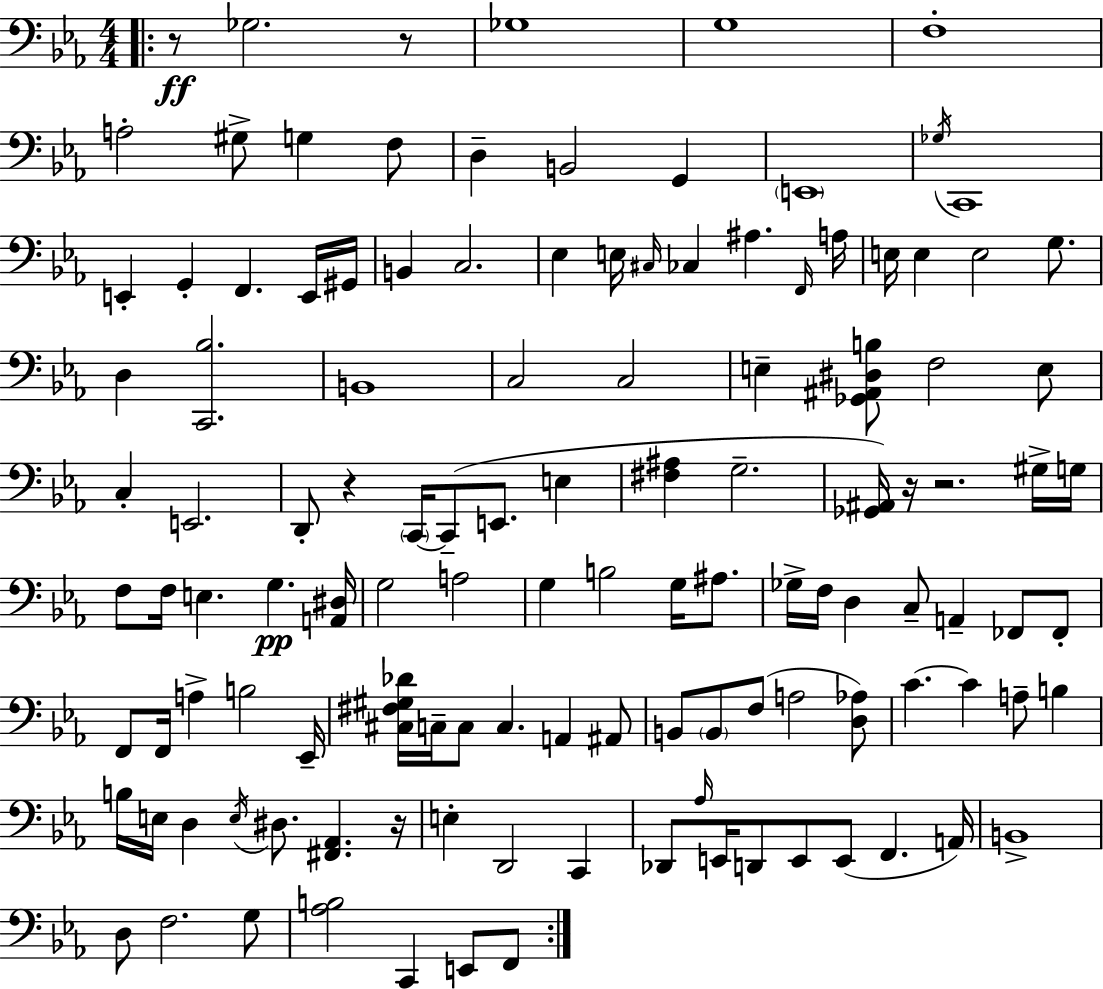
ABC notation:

X:1
T:
M:4/4
L:1/8
K:Eb clef=bass
|: !ff!z _G,6 z | _G,8 | G,8 | .F,8 |
.=A,4 !accent!^G, =G,2 F, | !tenuto!D,2 =B,,4 G,,2 | =E,,8 | {/_G,/2} C,,8 |
.=E,,2 .G,,2 F,,3 =E,,/2 ^G,,/2 | =B,,2 C,6 | E,2 =E,/2 {^C,/2} _C,2 ^A,3 {F,,/2} =A,/2 | =E,/2 =E,2 =E,4 G,3/2 |
D,2 [C,,B,]6 | =B,,8 | C,4 C,4 | !tenuto!=E,2 [_G,,^A,,^D,=B,] F,4 =E, |
.C,2 =E,,6 | .D,, z2 C,,/2- (!tenuto!C,, =E,,3/2 =E,2 | [^F,^A,]2 !tenuto!G,6 | [_G,,^A,,]/2) z/2 z6 !accent!^G,/2 =G,/2 |
F, F,/2 =E,3 !pp!G,3 [=A,,^D,]/2 | G,4 =A,4 | G,2 =B,4 G,/2 ^A,3/2 | !accent!_G,/2 F,/2 D,2 !tenuto!C, !tenuto!=A,,2 _F,, ._F,, |
F,, F,,/2 !accent!=A,2 =B,4 !tenuto!E,,/2 | [^C,^F,^G,_D]/2 !tenuto!=C,/2 =C, =C,3 =A,,2 ^A,, | =B,, =B,, (F, =A,4 [D,_A,]) | C3- C2 !tenuto!=A, =B,2 |
=B,/2 =E,/2 D,2 {/=E,/2} ^D,3/2 [^F,,A,,]3 z/2 | .=E,2 D,,4 C,,2 | _D,, {A,/2} =E,,/2 =D,, =E,, (=E,, F,,3 =A,,/2) | !accent!=B,,8 |
D, F,6 G, | [A,=B,]4 C,,2 =E,, F,, :|